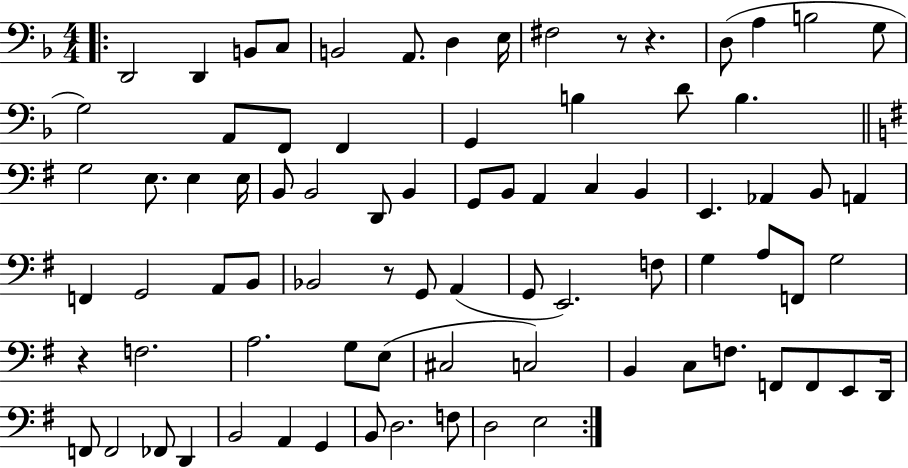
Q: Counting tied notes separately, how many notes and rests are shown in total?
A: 81